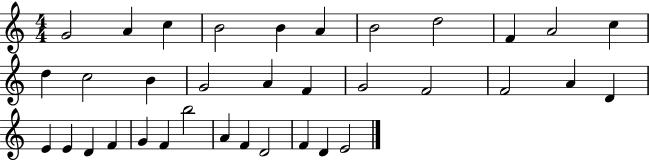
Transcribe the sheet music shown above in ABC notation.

X:1
T:
M:4/4
L:1/8
K:C
G4 A2 c2 | B4 B2 A2 | B4 d4 | F2 A4 c2 |
d2 c4 B2 | G4 A2 F2 | G4 F4 | F4 A2 D2 |
E2 E2 D2 F2 | G2 F2 b4 | A2 F2 D4 | F2 D2 E4 |]